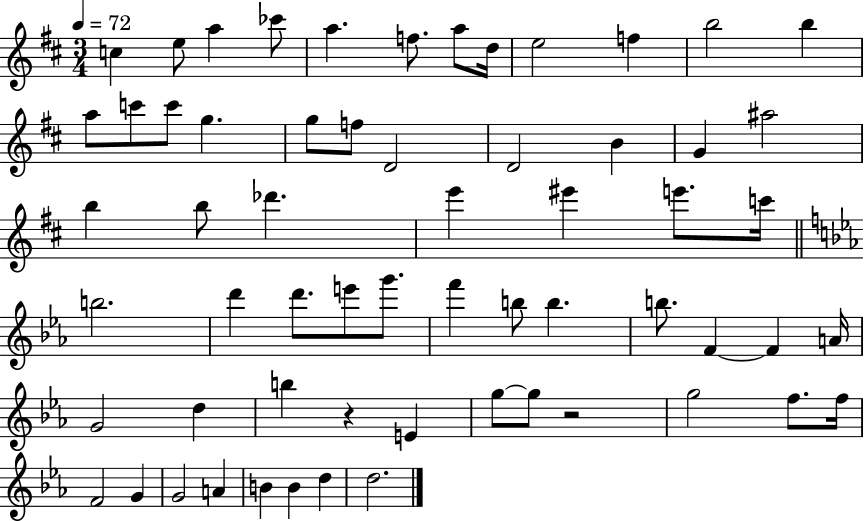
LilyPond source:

{
  \clef treble
  \numericTimeSignature
  \time 3/4
  \key d \major
  \tempo 4 = 72
  c''4 e''8 a''4 ces'''8 | a''4. f''8. a''8 d''16 | e''2 f''4 | b''2 b''4 | \break a''8 c'''8 c'''8 g''4. | g''8 f''8 d'2 | d'2 b'4 | g'4 ais''2 | \break b''4 b''8 des'''4. | e'''4 eis'''4 e'''8. c'''16 | \bar "||" \break \key c \minor b''2. | d'''4 d'''8. e'''8 g'''8. | f'''4 b''8 b''4. | b''8. f'4~ f'4 a'16 | \break g'2 d''4 | b''4 r4 e'4 | g''8~ g''8 r2 | g''2 f''8. f''16 | \break f'2 g'4 | g'2 a'4 | b'4 b'4 d''4 | d''2. | \break \bar "|."
}